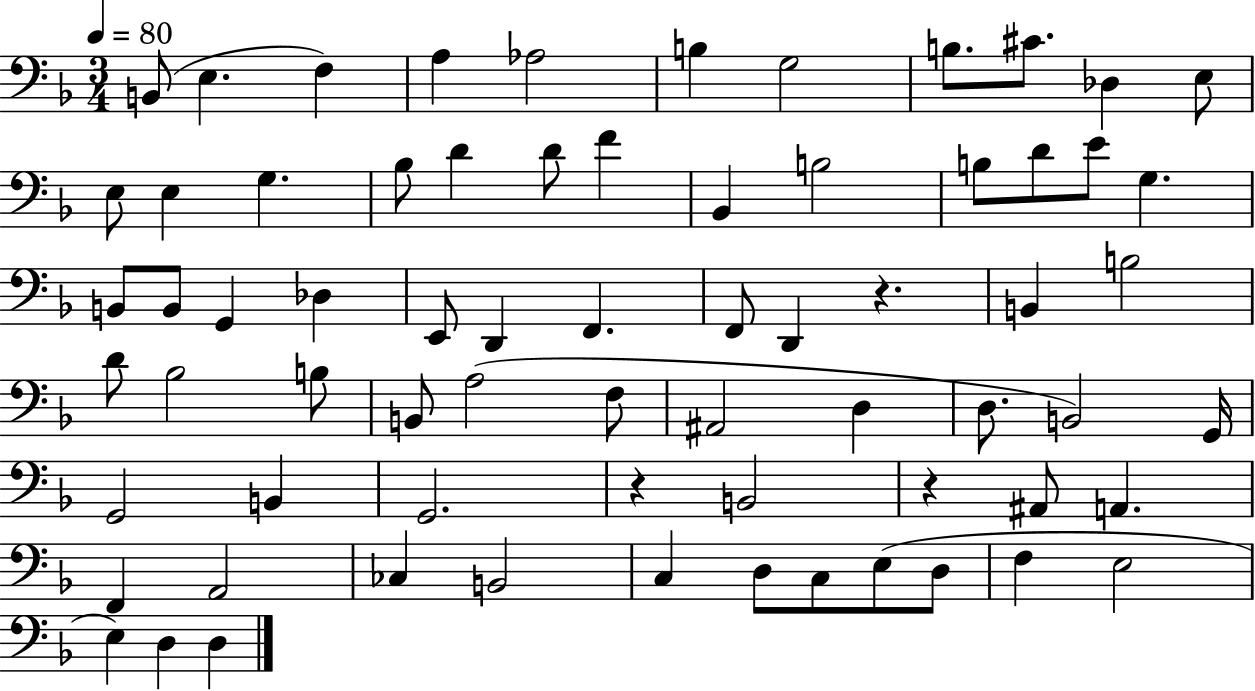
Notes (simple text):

B2/e E3/q. F3/q A3/q Ab3/h B3/q G3/h B3/e. C#4/e. Db3/q E3/e E3/e E3/q G3/q. Bb3/e D4/q D4/e F4/q Bb2/q B3/h B3/e D4/e E4/e G3/q. B2/e B2/e G2/q Db3/q E2/e D2/q F2/q. F2/e D2/q R/q. B2/q B3/h D4/e Bb3/h B3/e B2/e A3/h F3/e A#2/h D3/q D3/e. B2/h G2/s G2/h B2/q G2/h. R/q B2/h R/q A#2/e A2/q. F2/q A2/h Cb3/q B2/h C3/q D3/e C3/e E3/e D3/e F3/q E3/h E3/q D3/q D3/q